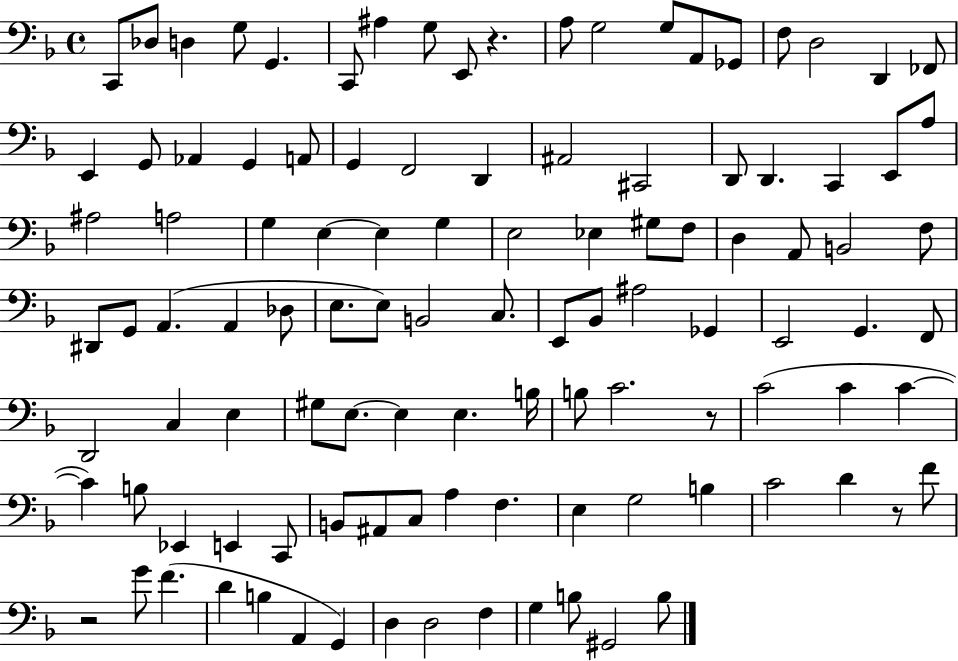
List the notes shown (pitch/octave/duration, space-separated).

C2/e Db3/e D3/q G3/e G2/q. C2/e A#3/q G3/e E2/e R/q. A3/e G3/h G3/e A2/e Gb2/e F3/e D3/h D2/q Fb2/e E2/q G2/e Ab2/q G2/q A2/e G2/q F2/h D2/q A#2/h C#2/h D2/e D2/q. C2/q E2/e A3/e A#3/h A3/h G3/q E3/q E3/q G3/q E3/h Eb3/q G#3/e F3/e D3/q A2/e B2/h F3/e D#2/e G2/e A2/q. A2/q Db3/e E3/e. E3/e B2/h C3/e. E2/e Bb2/e A#3/h Gb2/q E2/h G2/q. F2/e D2/h C3/q E3/q G#3/e E3/e. E3/q E3/q. B3/s B3/e C4/h. R/e C4/h C4/q C4/q C4/q B3/e Eb2/q E2/q C2/e B2/e A#2/e C3/e A3/q F3/q. E3/q G3/h B3/q C4/h D4/q R/e F4/e R/h G4/e F4/q. D4/q B3/q A2/q G2/q D3/q D3/h F3/q G3/q B3/e G#2/h B3/e